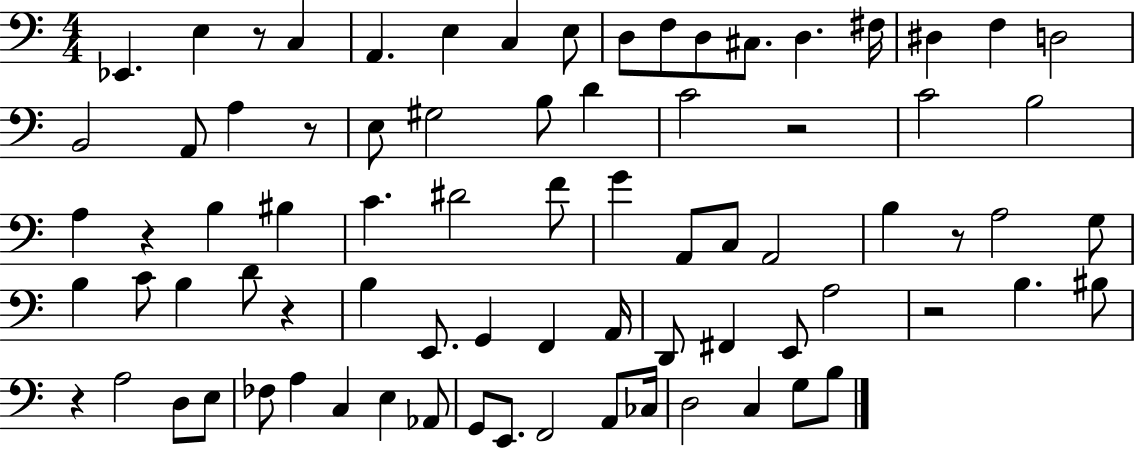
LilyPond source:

{
  \clef bass
  \numericTimeSignature
  \time 4/4
  \key c \major
  ees,4. e4 r8 c4 | a,4. e4 c4 e8 | d8 f8 d8 cis8. d4. fis16 | dis4 f4 d2 | \break b,2 a,8 a4 r8 | e8 gis2 b8 d'4 | c'2 r2 | c'2 b2 | \break a4 r4 b4 bis4 | c'4. dis'2 f'8 | g'4 a,8 c8 a,2 | b4 r8 a2 g8 | \break b4 c'8 b4 d'8 r4 | b4 e,8. g,4 f,4 a,16 | d,8 fis,4 e,8 a2 | r2 b4. bis8 | \break r4 a2 d8 e8 | fes8 a4 c4 e4 aes,8 | g,8 e,8. f,2 a,8 ces16 | d2 c4 g8 b8 | \break \bar "|."
}